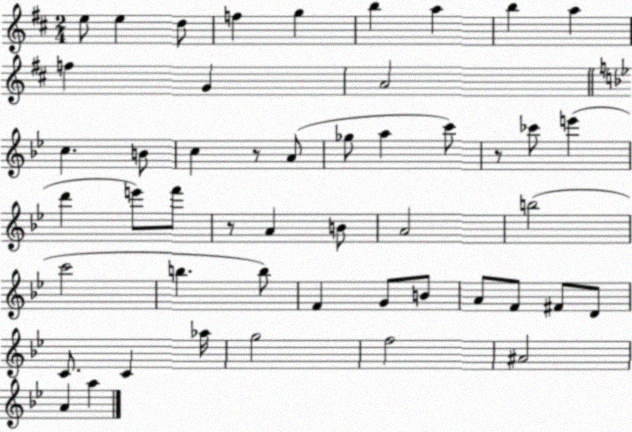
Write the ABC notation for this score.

X:1
T:
M:2/4
L:1/8
K:D
e e2 d | =f2 g2 | b2 a2 | b2 a2 |
=f2 G2 | A4 ||
K:Bb
c3 =B | c2 z (A | _g a2 c') | z _c' (=e'2 |
d'2 =e') f' | z A2 =B | A4 | (=b4 |
c'4 | =b3 =b) | F2 G =B | A F ^F D |
C3/2 C2 _a/2 | g4 | f4 | ^A4 |
A2 a2 |]